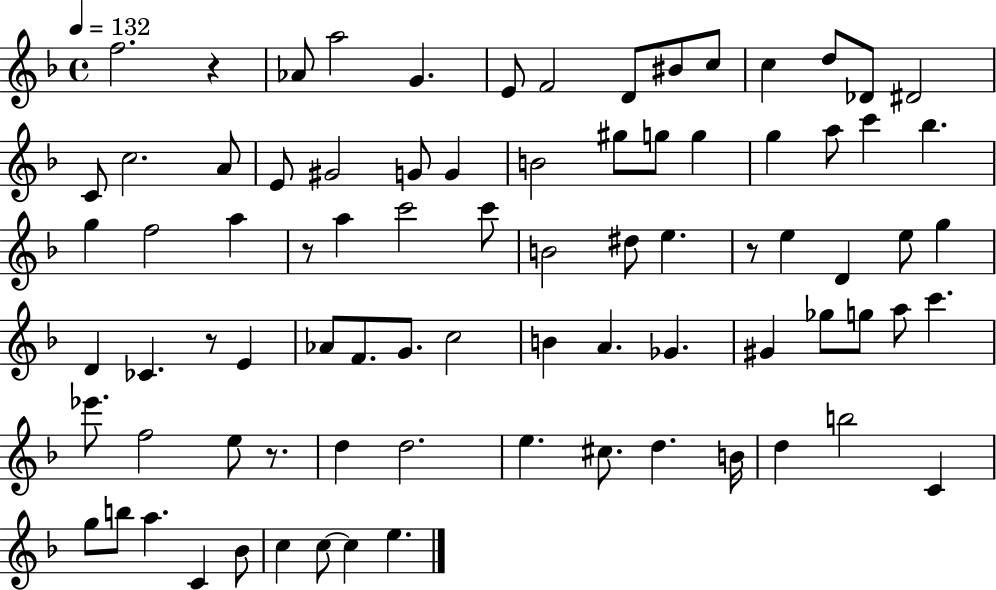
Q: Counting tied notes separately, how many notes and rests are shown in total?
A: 82